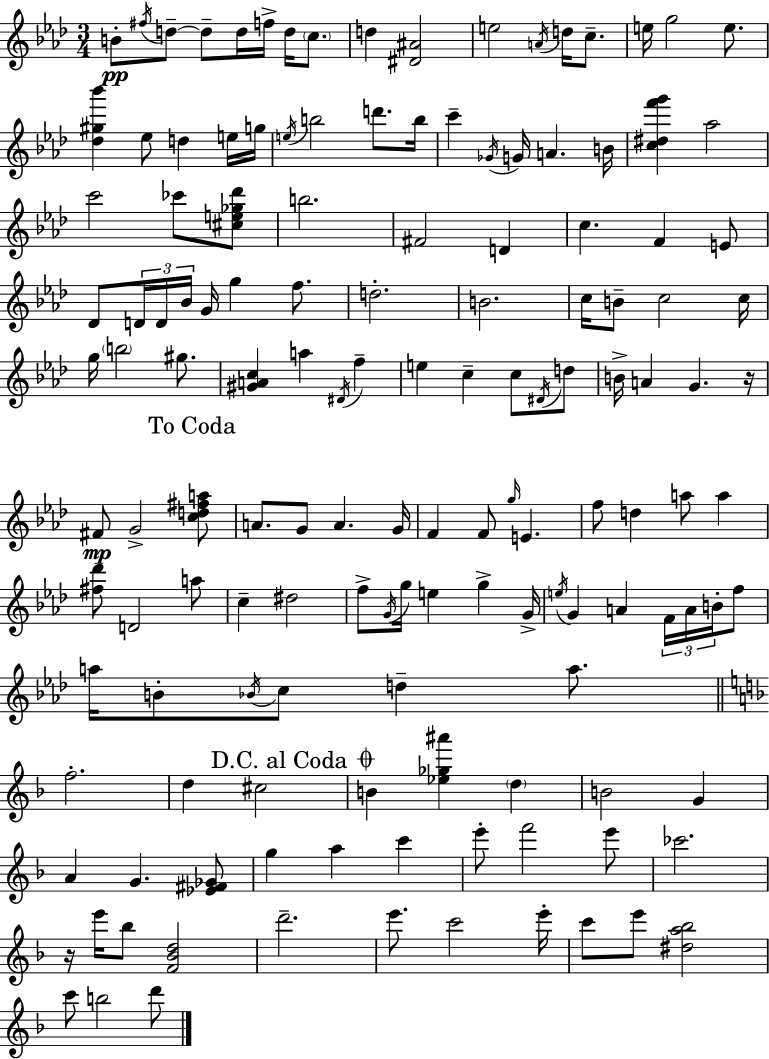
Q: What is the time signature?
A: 3/4